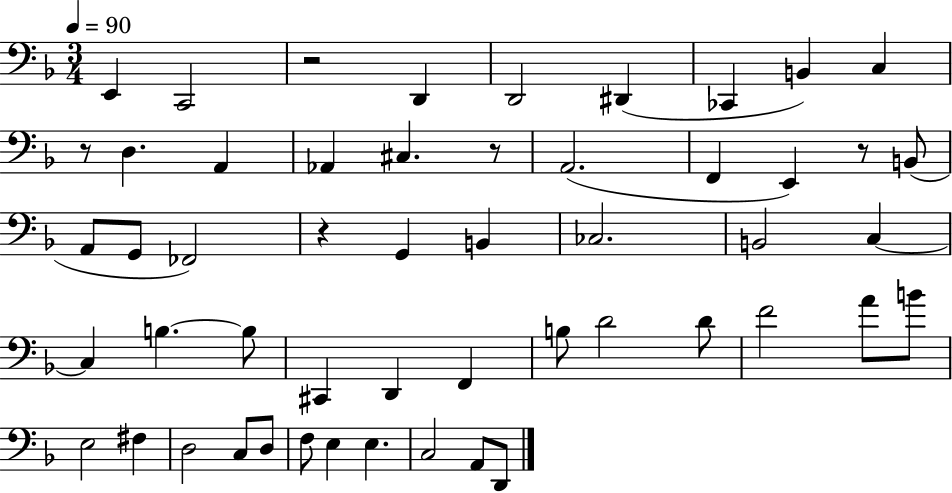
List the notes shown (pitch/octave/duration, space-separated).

E2/q C2/h R/h D2/q D2/h D#2/q Cb2/q B2/q C3/q R/e D3/q. A2/q Ab2/q C#3/q. R/e A2/h. F2/q E2/q R/e B2/e A2/e G2/e Fb2/h R/q G2/q B2/q Cb3/h. B2/h C3/q C3/q B3/q. B3/e C#2/q D2/q F2/q B3/e D4/h D4/e F4/h A4/e B4/e E3/h F#3/q D3/h C3/e D3/e F3/e E3/q E3/q. C3/h A2/e D2/e